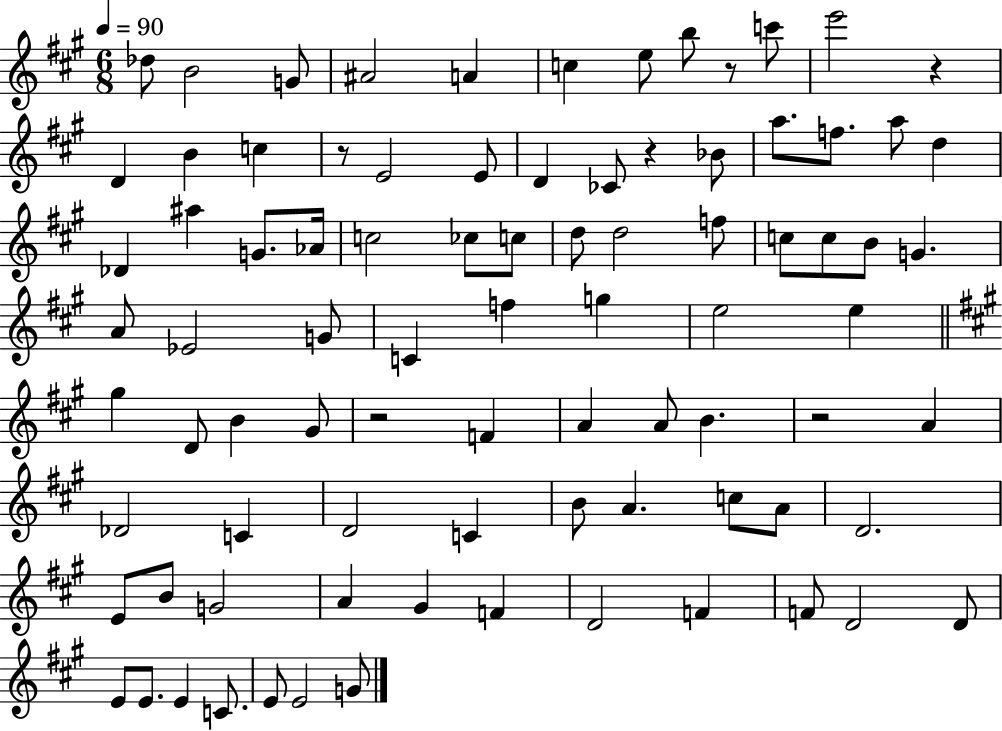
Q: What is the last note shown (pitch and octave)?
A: G4